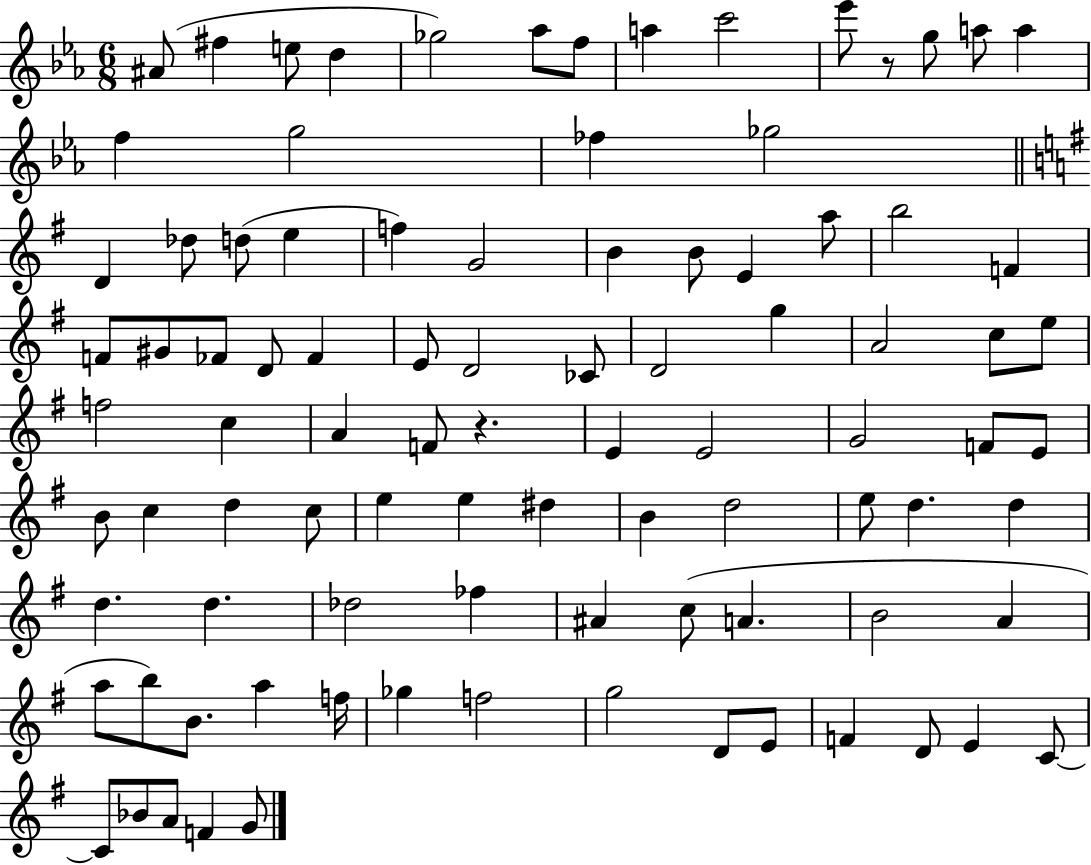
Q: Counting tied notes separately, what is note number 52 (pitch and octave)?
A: B4